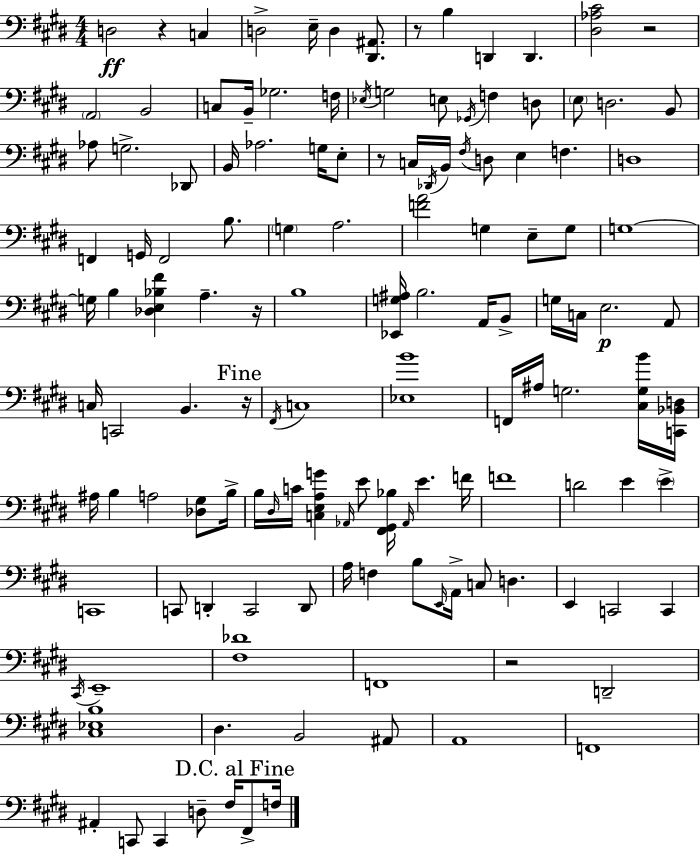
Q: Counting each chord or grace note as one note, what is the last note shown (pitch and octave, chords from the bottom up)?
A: F3